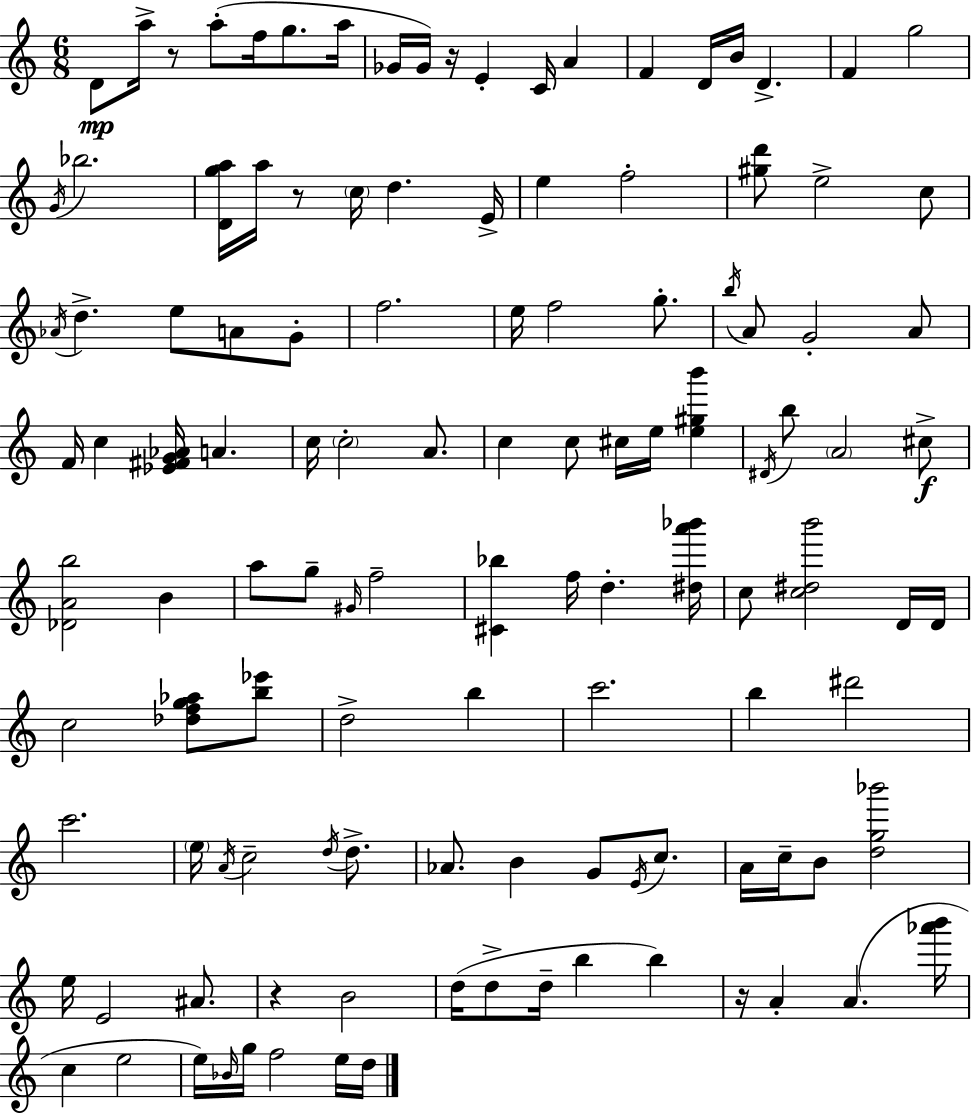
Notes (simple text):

D4/e A5/s R/e A5/e F5/s G5/e. A5/s Gb4/s Gb4/s R/s E4/q C4/s A4/q F4/q D4/s B4/s D4/q. F4/q G5/h {G4/s} Bb5/h. [D4,G5,A5]/s A5/s R/e C5/s D5/q. E4/s E5/q F5/h [G#5,D6]/e E5/h C5/e {Ab4/s} D5/q. E5/e A4/e G4/e F5/h. E5/s F5/h G5/e. {B5/s} A4/e G4/h A4/e F4/s C5/q [Eb4,F#4,G4,Ab4]/s A4/q. C5/s C5/h A4/e. C5/q C5/e C#5/s E5/s [E5,G#5,B6]/q {D#4/s} B5/e A4/h C#5/e [Db4,A4,B5]/h B4/q A5/e G5/e {G#4/s} F5/h [C#4,Bb5]/q F5/s D5/q. [D#5,A6,Bb6]/s C5/e [C5,D#5,B6]/h D4/s D4/s C5/h [Db5,F5,G5,Ab5]/e [B5,Eb6]/e D5/h B5/q C6/h. B5/q D#6/h C6/h. E5/s {A4/s} C5/h {D5/s} D5/e. Ab4/e. B4/q G4/e {E4/s} C5/e. A4/s C5/s B4/e [D5,G5,Bb6]/h E5/s E4/h A#4/e. R/q B4/h D5/s D5/e D5/s B5/q B5/q R/s A4/q A4/q. [Ab6,B6]/s C5/q E5/h E5/s {Bb4/s} G5/s F5/h E5/s D5/s